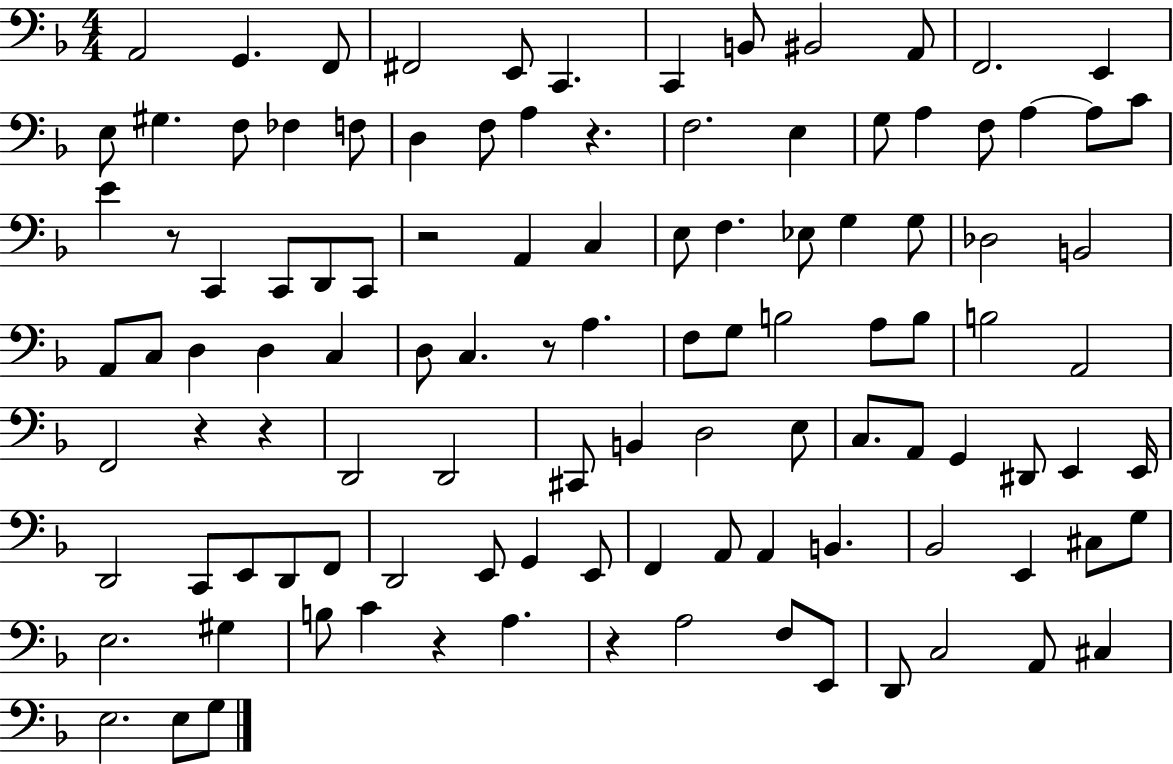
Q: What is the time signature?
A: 4/4